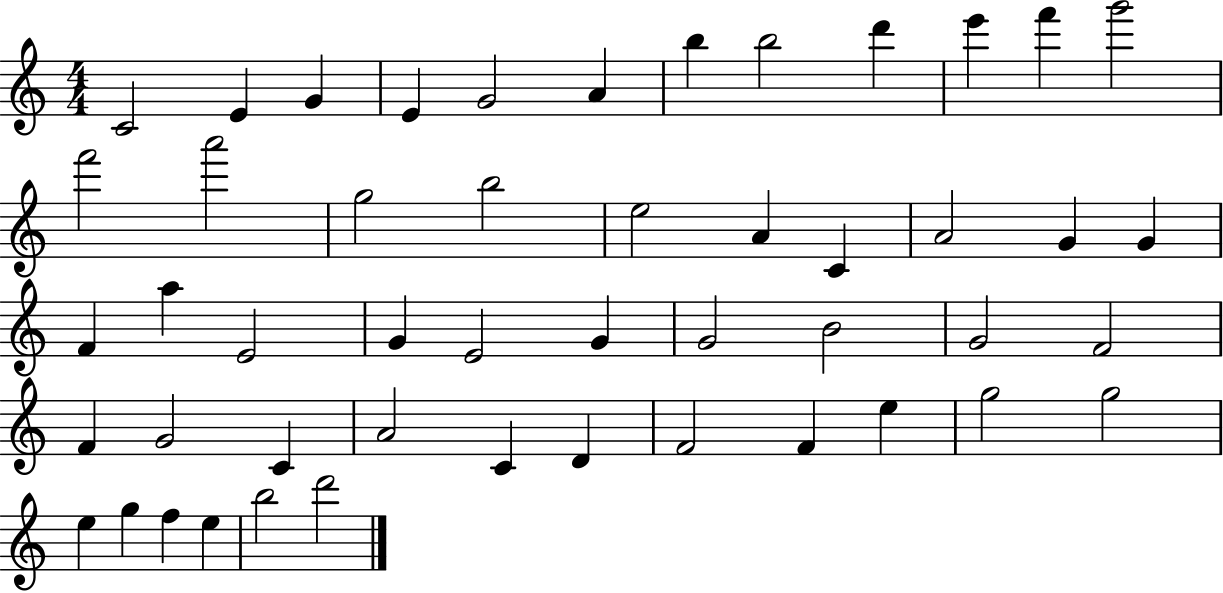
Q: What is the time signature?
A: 4/4